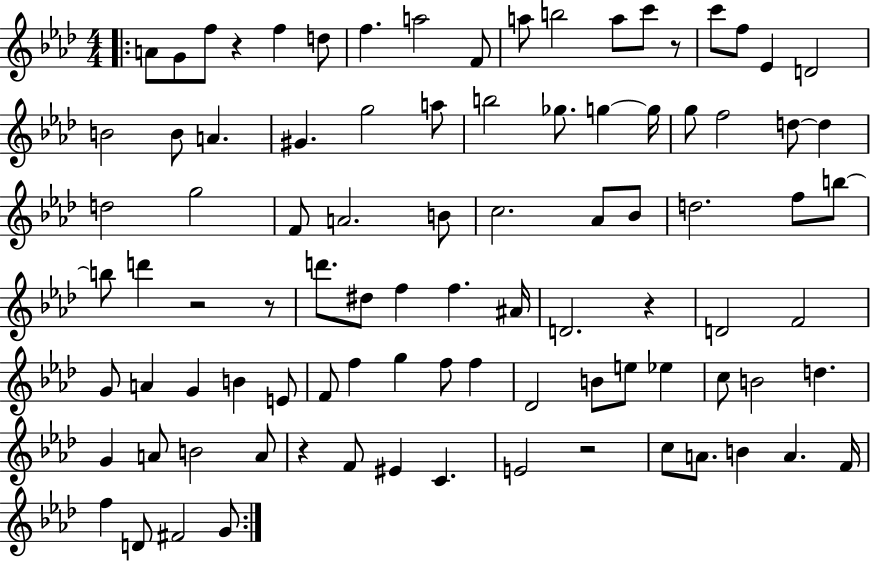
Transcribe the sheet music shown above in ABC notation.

X:1
T:
M:4/4
L:1/8
K:Ab
|: =A G f z2 f2 =d | f3 =a4 F | =a =b4 =a c' z | c' f E2 =D4 |
=B4 =B =A3 | ^G3 =g4 =a | =b4 _g3/2 =g2- =g/2 | g f4 =d- =d2 |
=d4 g4 | F =A6 =B | c6 A B | =d6 f =b- |
=b =d'2 z4 z | =d'3/2 ^d f2 f3 ^A/2 | =D6 z2 | =D4 F4 |
G =A2 G2 =B2 =E | F f2 g2 f f2 | D4 =B =e _e2 | c =B4 =d3 |
G2 =A =B4 =A | z2 F ^E2 C3 | =E4 z4 | c =A3/2 =B2 =A3 F/2 |
f2 =D ^F4 G :|